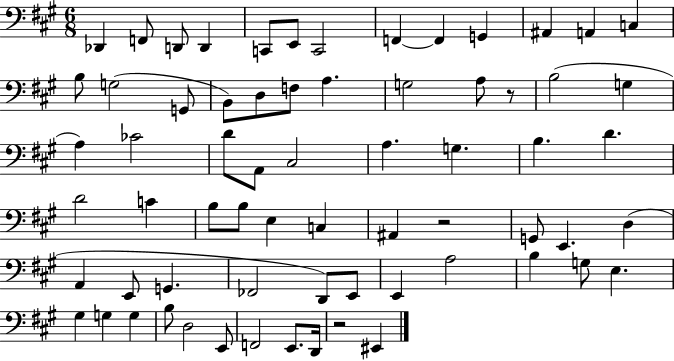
Db2/q F2/e D2/e D2/q C2/e E2/e C2/h F2/q F2/q G2/q A#2/q A2/q C3/q B3/e G3/h G2/e B2/e D3/e F3/e A3/q. G3/h A3/e R/e B3/h G3/q A3/q Cb4/h D4/e A2/e C#3/h A3/q. G3/q. B3/q. D4/q. D4/h C4/q B3/e B3/e E3/q C3/q A#2/q R/h G2/e E2/q. D3/q A2/q E2/e G2/q. Fb2/h D2/e E2/e E2/q A3/h B3/q G3/e E3/q. G#3/q G3/q G3/q B3/e D3/h E2/e F2/h E2/e. D2/s R/h E#2/q